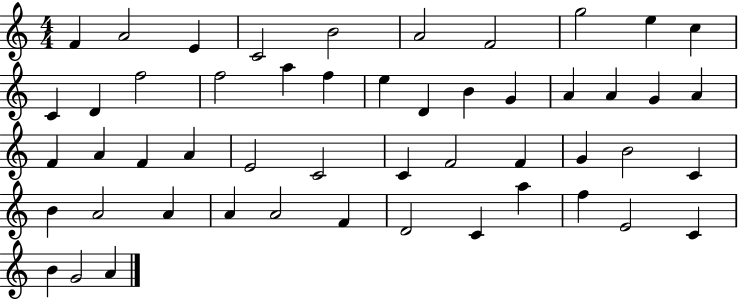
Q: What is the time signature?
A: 4/4